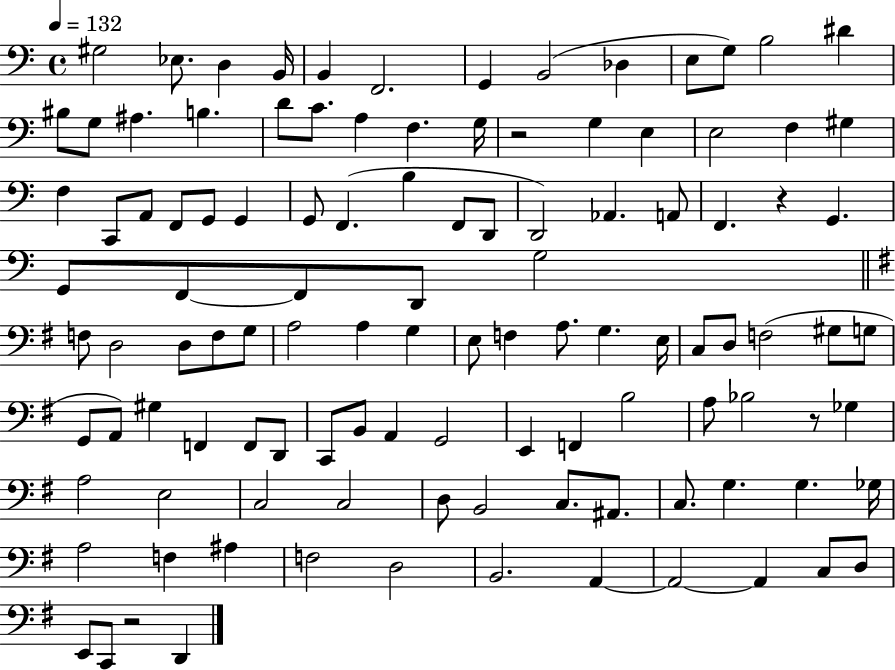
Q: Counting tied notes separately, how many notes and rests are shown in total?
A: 112